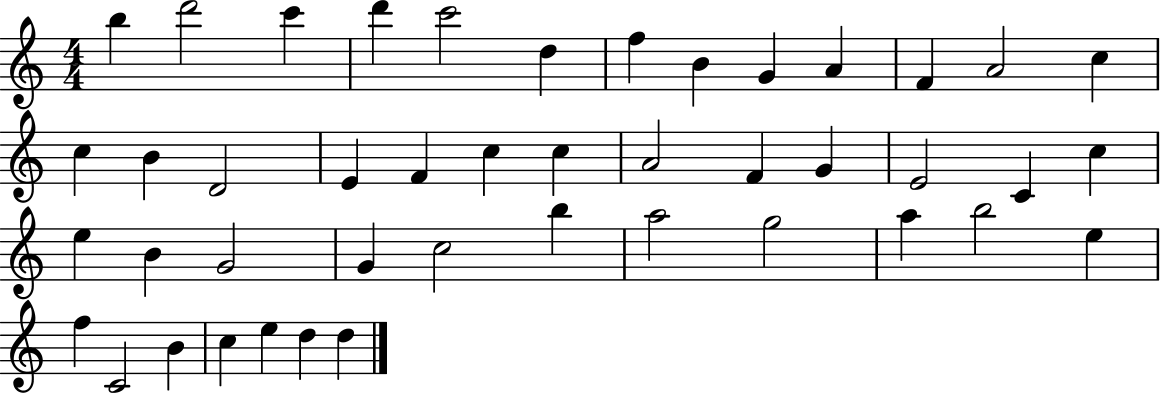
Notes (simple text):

B5/q D6/h C6/q D6/q C6/h D5/q F5/q B4/q G4/q A4/q F4/q A4/h C5/q C5/q B4/q D4/h E4/q F4/q C5/q C5/q A4/h F4/q G4/q E4/h C4/q C5/q E5/q B4/q G4/h G4/q C5/h B5/q A5/h G5/h A5/q B5/h E5/q F5/q C4/h B4/q C5/q E5/q D5/q D5/q